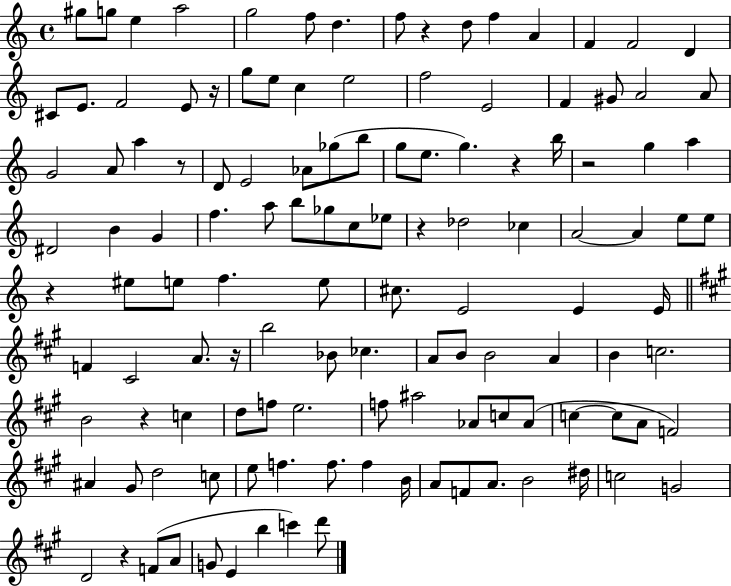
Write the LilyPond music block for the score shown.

{
  \clef treble
  \time 4/4
  \defaultTimeSignature
  \key c \major
  gis''8 g''8 e''4 a''2 | g''2 f''8 d''4. | f''8 r4 d''8 f''4 a'4 | f'4 f'2 d'4 | \break cis'8 e'8. f'2 e'8 r16 | g''8 e''8 c''4 e''2 | f''2 e'2 | f'4 gis'8 a'2 a'8 | \break g'2 a'8 a''4 r8 | d'8 e'2 aes'8 ges''8( b''8 | g''8 e''8. g''4.) r4 b''16 | r2 g''4 a''4 | \break dis'2 b'4 g'4 | f''4. a''8 b''8 ges''8 c''8 ees''8 | r4 des''2 ces''4 | a'2~ a'4 e''8 e''8 | \break r4 eis''8 e''8 f''4. e''8 | cis''8. e'2 e'4 e'16 | \bar "||" \break \key a \major f'4 cis'2 a'8. r16 | b''2 bes'8 ces''4. | a'8 b'8 b'2 a'4 | b'4 c''2. | \break b'2 r4 c''4 | d''8 f''8 e''2. | f''8 ais''2 aes'8 c''8 aes'8( | c''4~ c''8 a'8 f'2) | \break ais'4 gis'8 d''2 c''8 | e''8 f''4. f''8. f''4 b'16 | a'8 f'8 a'8. b'2 dis''16 | c''2 g'2 | \break d'2 r4 f'8( a'8 | g'8 e'4 b''4 c'''4) d'''8 | \bar "|."
}